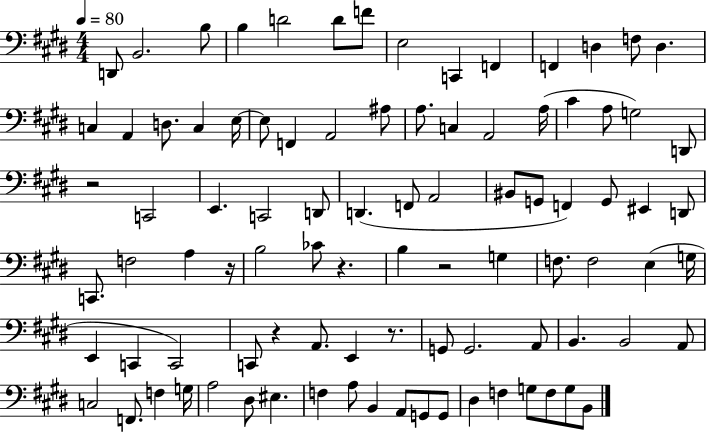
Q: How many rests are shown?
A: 6